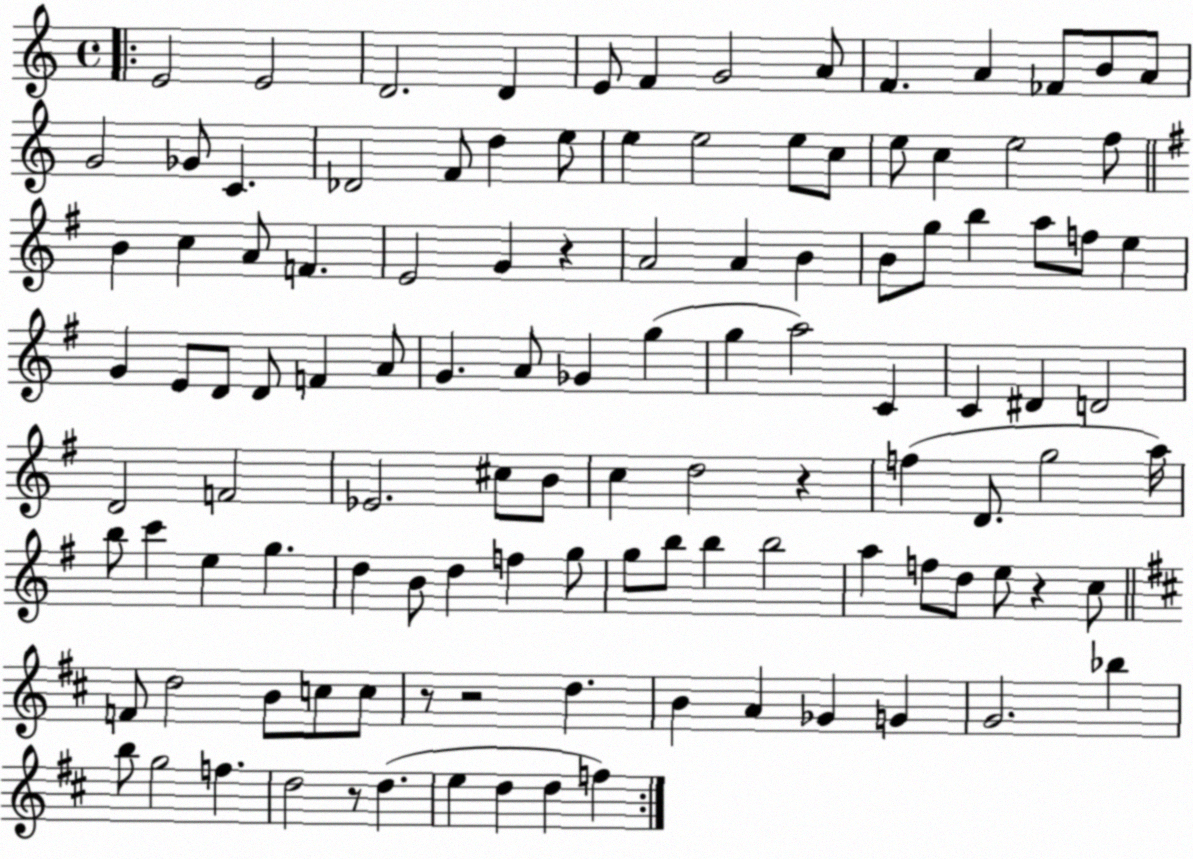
X:1
T:
M:C
L:1/8
K:C
|: E4 E4 | D6 D2 | E F2 G4 A | F3 A2 _F B A |
G4 _G C3 | _D4 F =d2 e | e2 e4 e c | e c2 e4 f ||
K:G
B2 c2 A =F3 | E4 G2 z2 | A4 A2 B2 | B g b2 a =f e2 |
G2 E D D =F2 A | G3 A _G2 (=g2 | g2 a4) C2 | C2 ^D2 =D4 |
D4 =F4 | _E6 ^c B | c2 d4 z2 | (=f2 D3/2 g4 a/2) |
b c'2 e2 g3 | d2 B d2 =f2 g | g b b2 b4 | a2 =f d e z2 c ||
K:D
=F d4 B =c =c | z z4 d3 | B2 A2 _G2 =G2 | G6 _b2 |
b g4 =f3 | d4 z (d3 | e2 d2 d2 =f2) :|